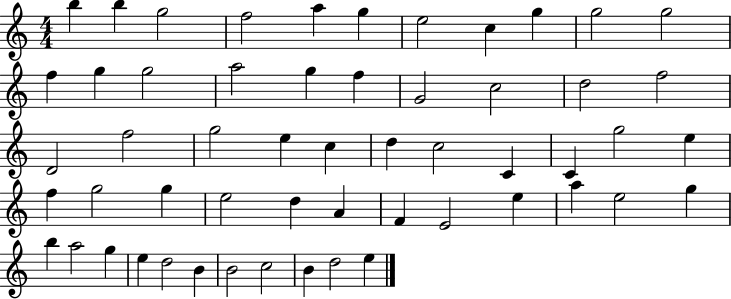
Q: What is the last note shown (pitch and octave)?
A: E5